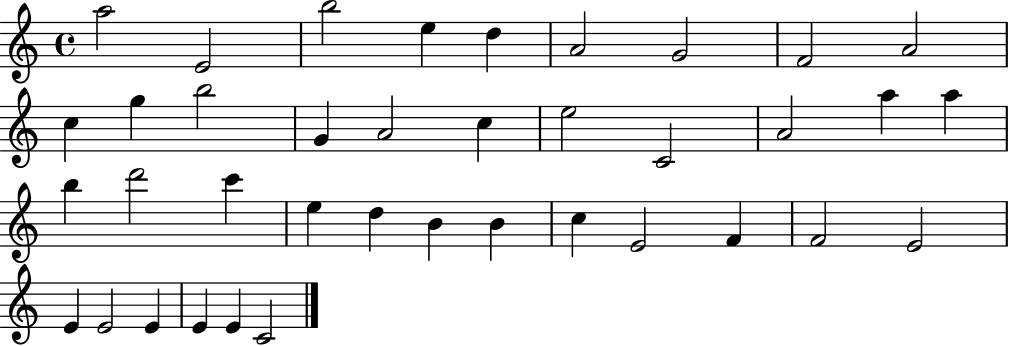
X:1
T:
M:C
L:1/8
K:C
a4 E4 | b4 e2 d2 | A4 G4 | F4 A4 |
c2 g2 b4 | G2 A4 c2 | e4 C4 | A4 a2 a2 |
b2 d'4 c'2 | e2 d2 B2 B2 | c2 E4 F2 | F4 E4 |
E2 E4 E2 | E2 E2 C4 |]